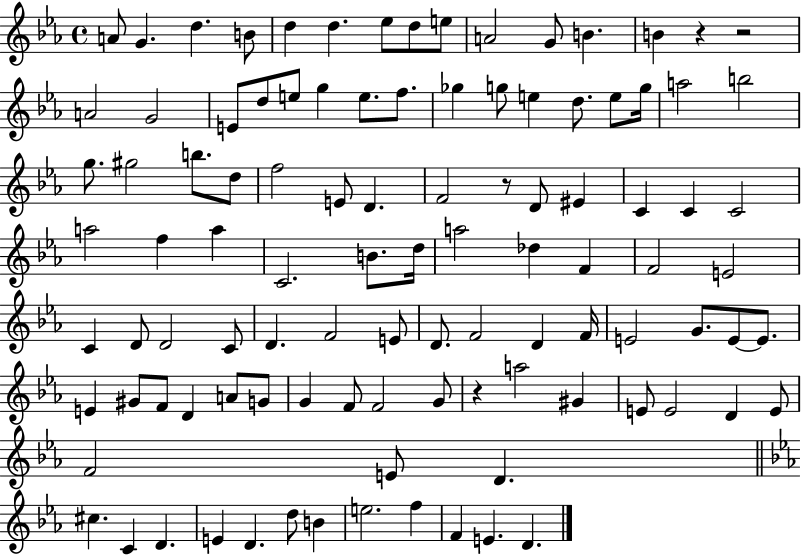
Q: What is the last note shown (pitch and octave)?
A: D4